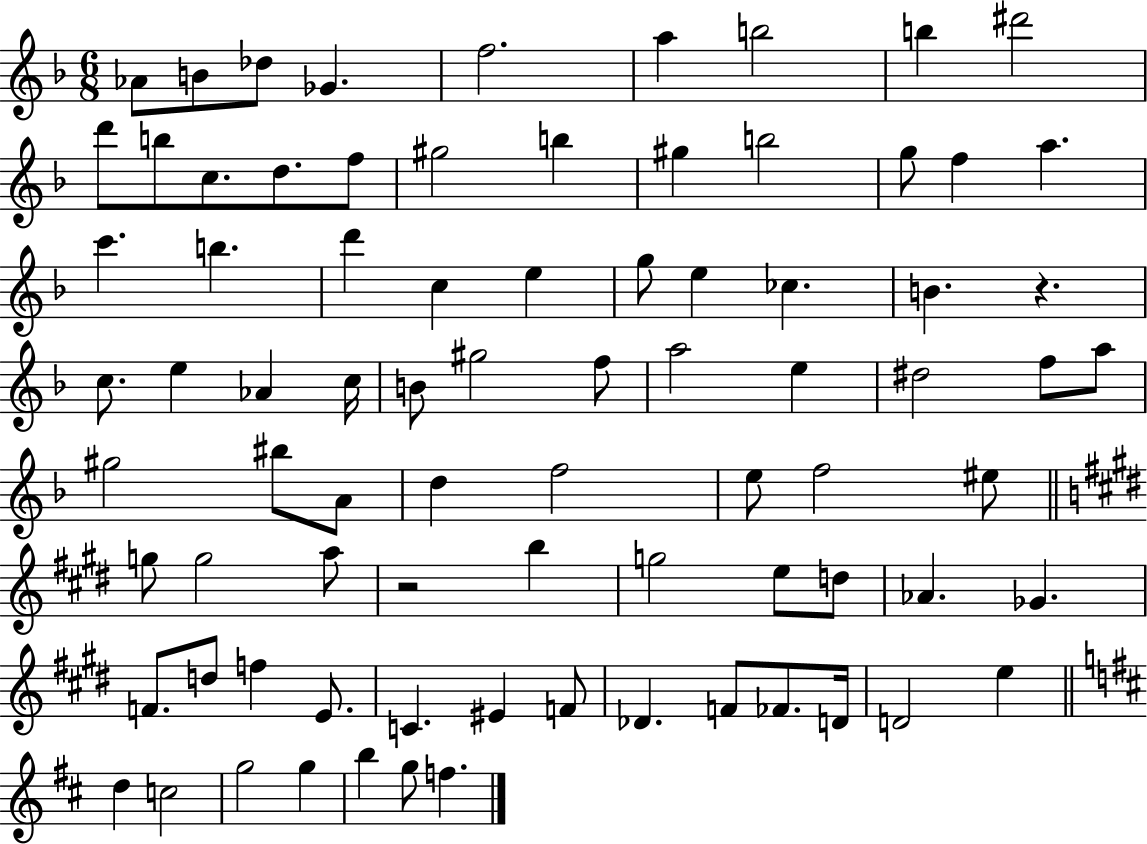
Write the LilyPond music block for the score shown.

{
  \clef treble
  \numericTimeSignature
  \time 6/8
  \key f \major
  aes'8 b'8 des''8 ges'4. | f''2. | a''4 b''2 | b''4 dis'''2 | \break d'''8 b''8 c''8. d''8. f''8 | gis''2 b''4 | gis''4 b''2 | g''8 f''4 a''4. | \break c'''4. b''4. | d'''4 c''4 e''4 | g''8 e''4 ces''4. | b'4. r4. | \break c''8. e''4 aes'4 c''16 | b'8 gis''2 f''8 | a''2 e''4 | dis''2 f''8 a''8 | \break gis''2 bis''8 a'8 | d''4 f''2 | e''8 f''2 eis''8 | \bar "||" \break \key e \major g''8 g''2 a''8 | r2 b''4 | g''2 e''8 d''8 | aes'4. ges'4. | \break f'8. d''8 f''4 e'8. | c'4. eis'4 f'8 | des'4. f'8 fes'8. d'16 | d'2 e''4 | \break \bar "||" \break \key d \major d''4 c''2 | g''2 g''4 | b''4 g''8 f''4. | \bar "|."
}